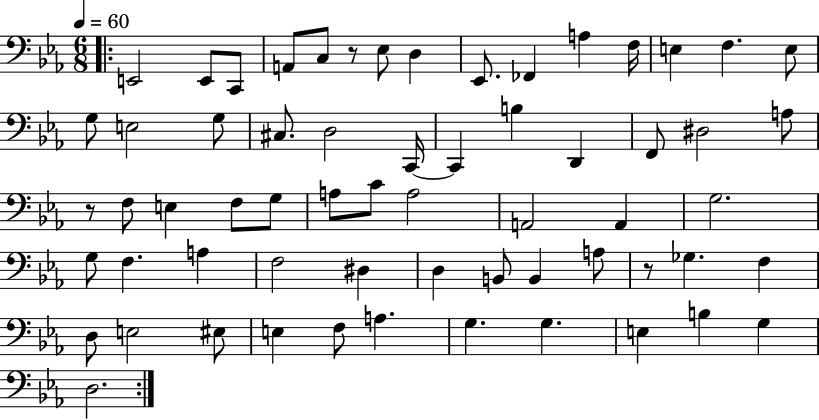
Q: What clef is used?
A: bass